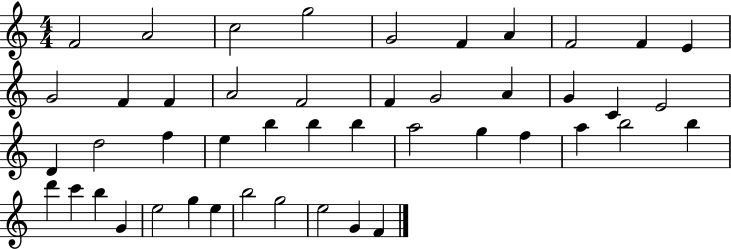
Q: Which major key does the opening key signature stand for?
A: C major